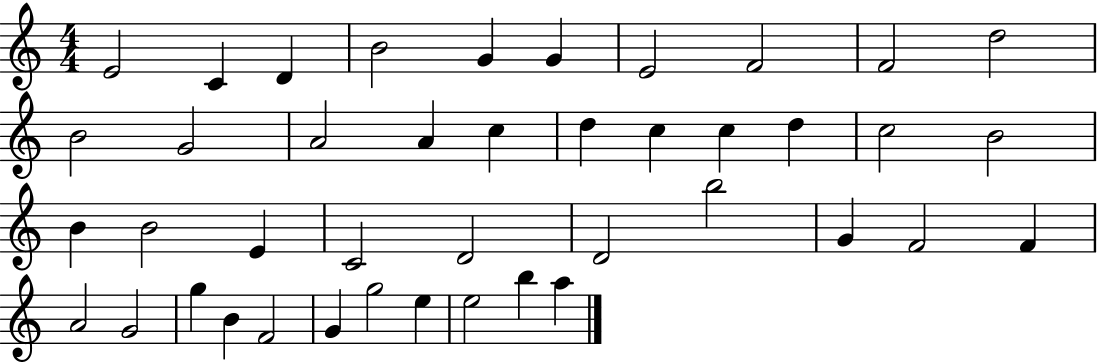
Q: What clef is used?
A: treble